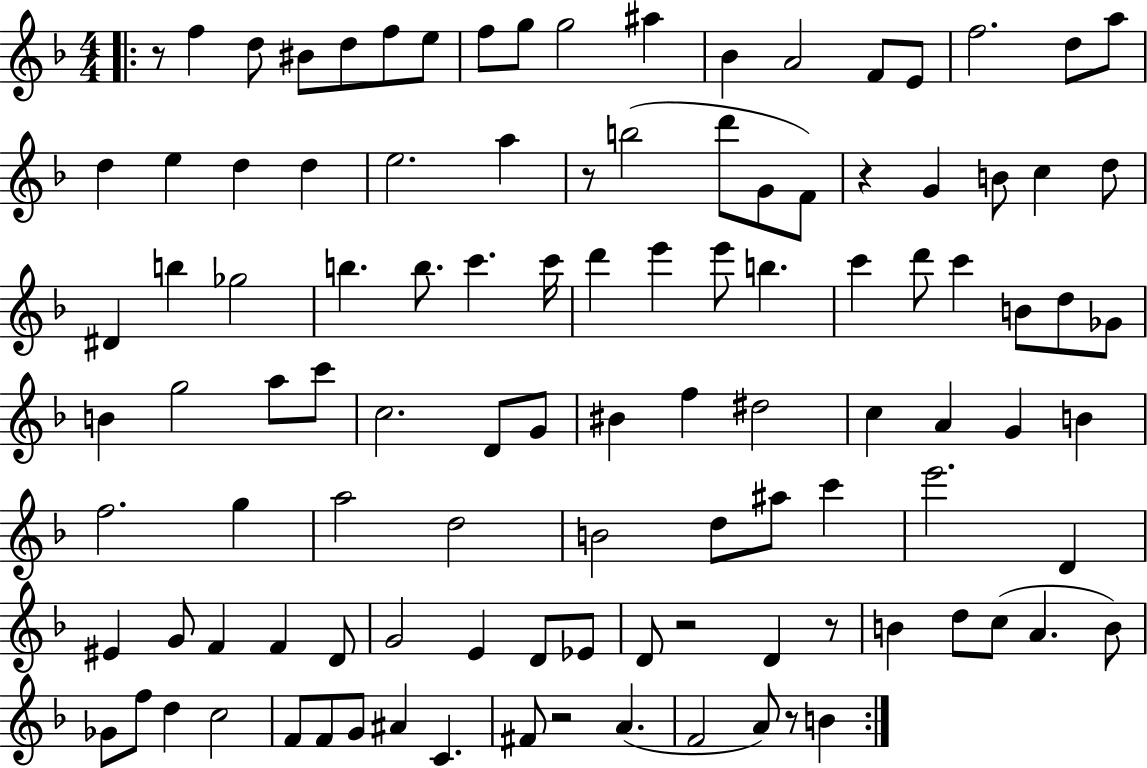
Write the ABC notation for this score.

X:1
T:
M:4/4
L:1/8
K:F
|: z f2 d ^B d f e | f g g4 ^a2 | B2 A4 F E | f6 d a |
d2 e2 d2 d2 | e6 a2 | z (=b4 d' G F) | z2 G2 =B c2 d |
^D2 =b2 _g4 | =b3 =b3/2 c'3 c'/2 | d'2 e'2 e' =b3 | c'2 d' c'2 =B d _G |
=B2 g4 a c' | c6 D G | ^B2 f2 ^d4 | c2 A2 G2 =B2 |
f6 g2 | a4 d4 | =B4 d ^a c'2 | e'6 D2 |
^E2 G F2 F2 D | G4 E2 D _E | D z4 D2 z | =B2 d (c A3 =B) |
_G f d2 c4 | F F G ^A2 C3 | ^F z4 (A3 | F4 A) z =B2 :|